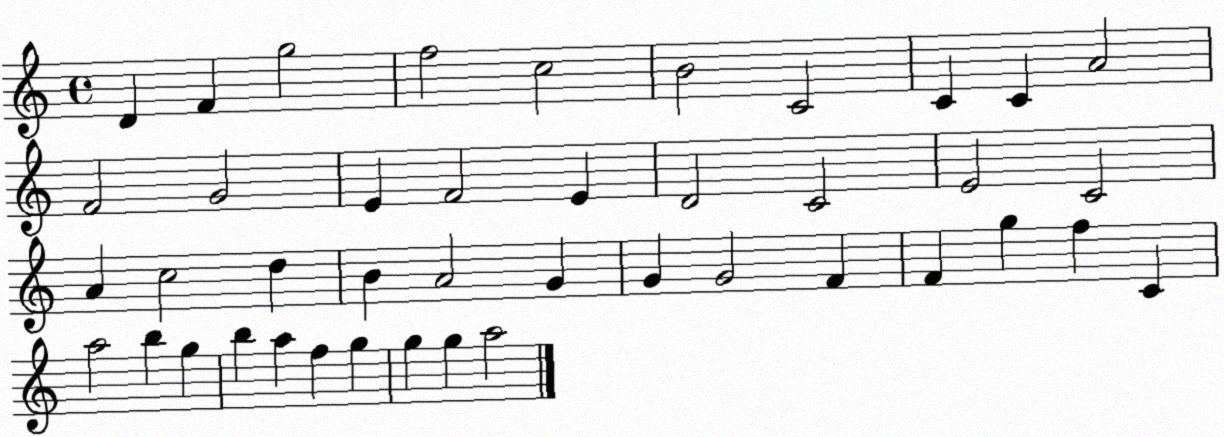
X:1
T:
M:C
L:1/8
K:C
D2 F2 g4 | f4 c4 | B4 C4 | C2 C2 A4 |
F4 G4 | E2 F4 E2 | D4 C4 | E4 C4 |
A2 c4 d2 | B2 A4 G2 | G2 G4 F2 | F2 g2 f2 C2 |
a4 b2 g2 | b2 a2 f2 g2 | g2 g2 a4 |]